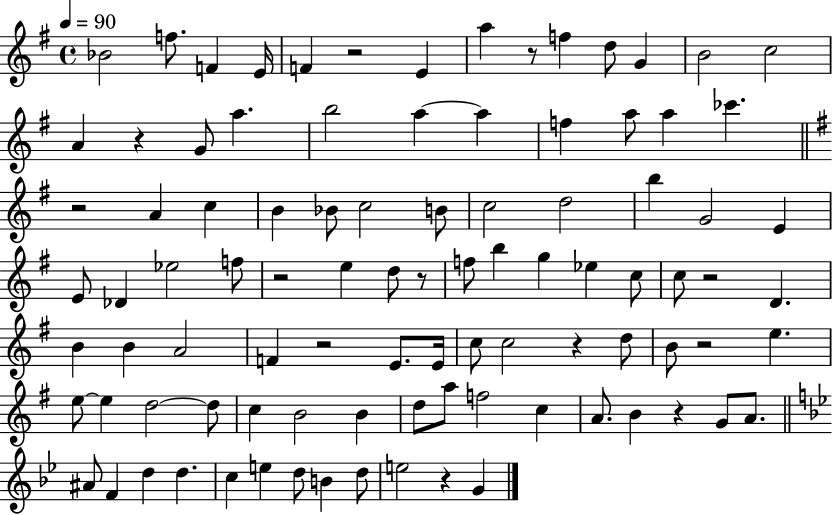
Bb4/h F5/e. F4/q E4/s F4/q R/h E4/q A5/q R/e F5/q D5/e G4/q B4/h C5/h A4/q R/q G4/e A5/q. B5/h A5/q A5/q F5/q A5/e A5/q Cb6/q. R/h A4/q C5/q B4/q Bb4/e C5/h B4/e C5/h D5/h B5/q G4/h E4/q E4/e Db4/q Eb5/h F5/e R/h E5/q D5/e R/e F5/e B5/q G5/q Eb5/q C5/e C5/e R/h D4/q. B4/q B4/q A4/h F4/q R/h E4/e. E4/s C5/e C5/h R/q D5/e B4/e R/h E5/q. E5/e E5/q D5/h D5/e C5/q B4/h B4/q D5/e A5/e F5/h C5/q A4/e. B4/q R/q G4/e A4/e. A#4/e F4/q D5/q D5/q. C5/q E5/q D5/e B4/q D5/e E5/h R/q G4/q